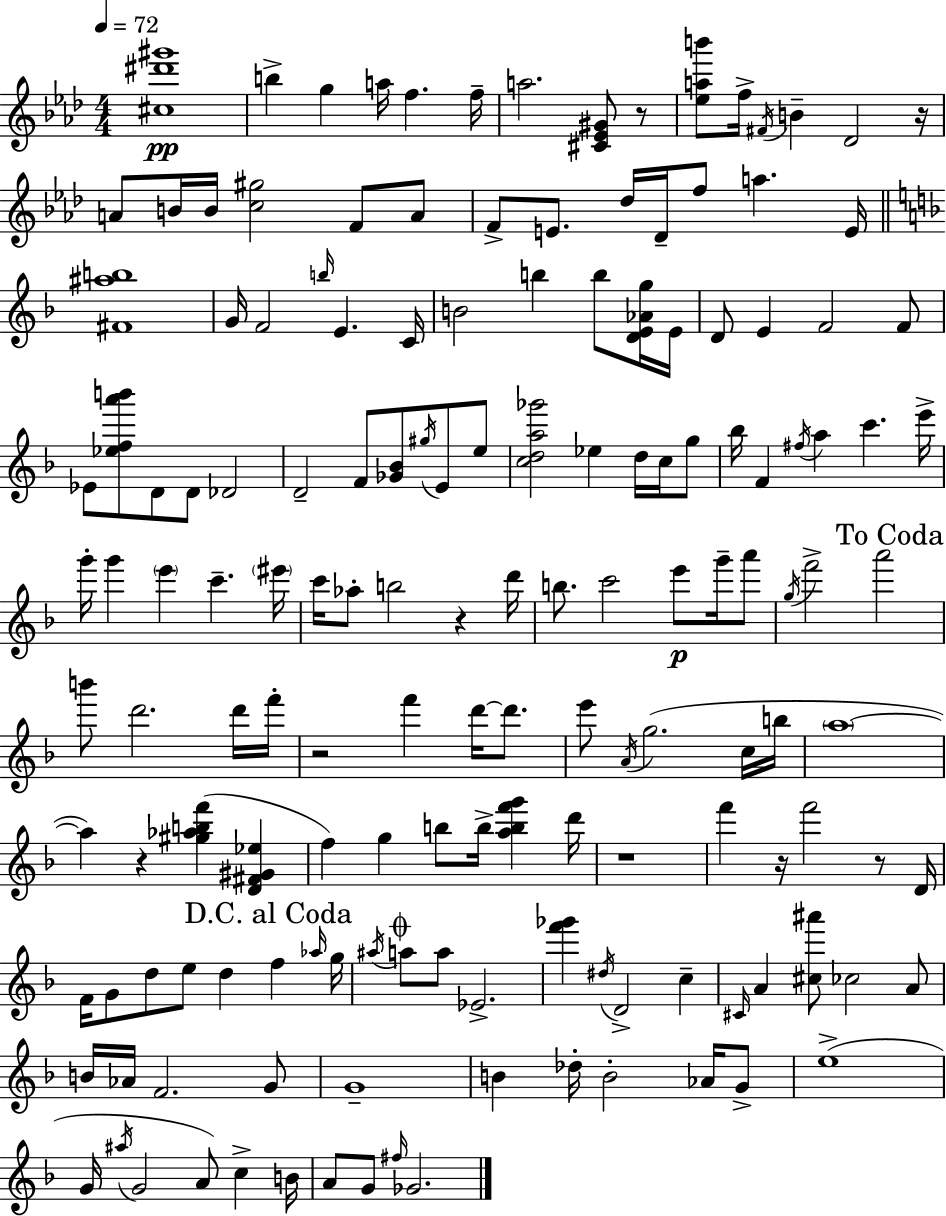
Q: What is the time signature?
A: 4/4